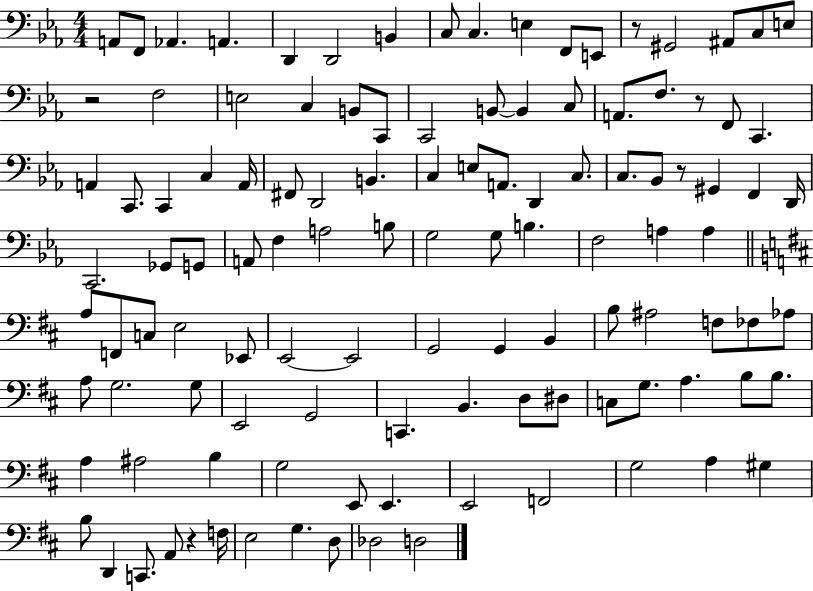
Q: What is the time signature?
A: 4/4